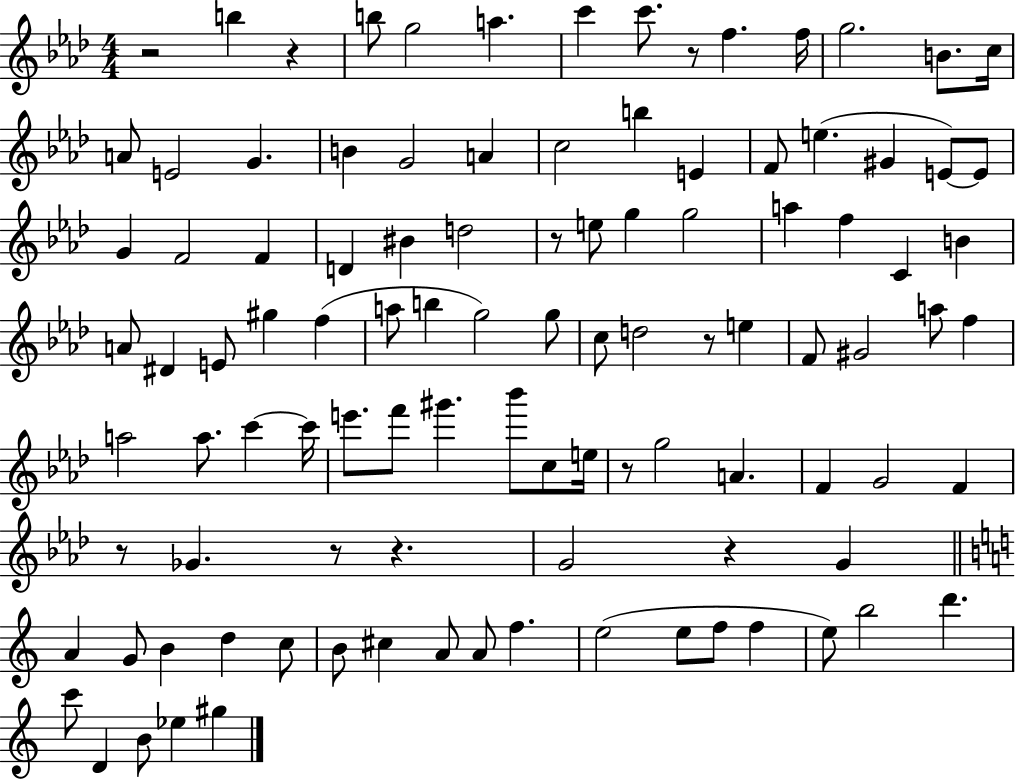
R/h B5/q R/q B5/e G5/h A5/q. C6/q C6/e. R/e F5/q. F5/s G5/h. B4/e. C5/s A4/e E4/h G4/q. B4/q G4/h A4/q C5/h B5/q E4/q F4/e E5/q. G#4/q E4/e E4/e G4/q F4/h F4/q D4/q B#4/q D5/h R/e E5/e G5/q G5/h A5/q F5/q C4/q B4/q A4/e D#4/q E4/e G#5/q F5/q A5/e B5/q G5/h G5/e C5/e D5/h R/e E5/q F4/e G#4/h A5/e F5/q A5/h A5/e. C6/q C6/s E6/e. F6/e G#6/q. Bb6/e C5/e E5/s R/e G5/h A4/q. F4/q G4/h F4/q R/e Gb4/q. R/e R/q. G4/h R/q G4/q A4/q G4/e B4/q D5/q C5/e B4/e C#5/q A4/e A4/e F5/q. E5/h E5/e F5/e F5/q E5/e B5/h D6/q. C6/e D4/q B4/e Eb5/q G#5/q